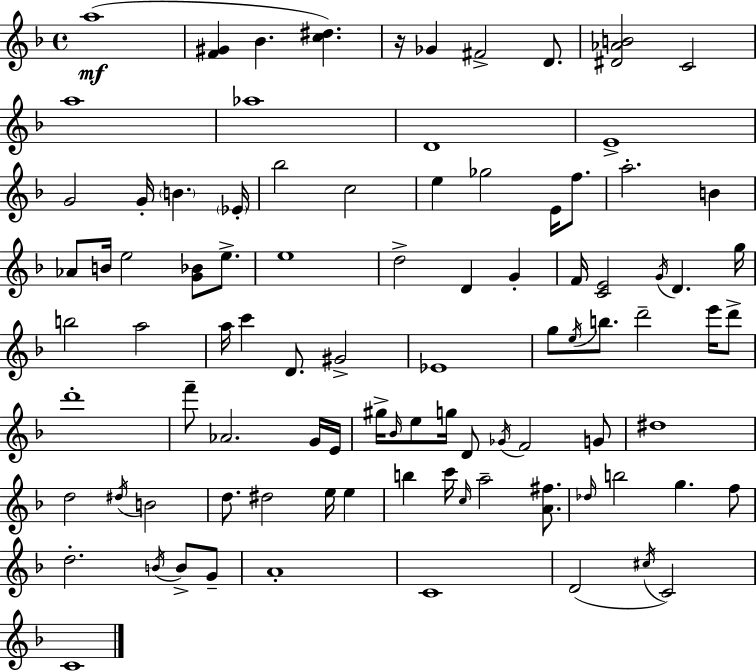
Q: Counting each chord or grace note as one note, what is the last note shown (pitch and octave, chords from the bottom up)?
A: C4